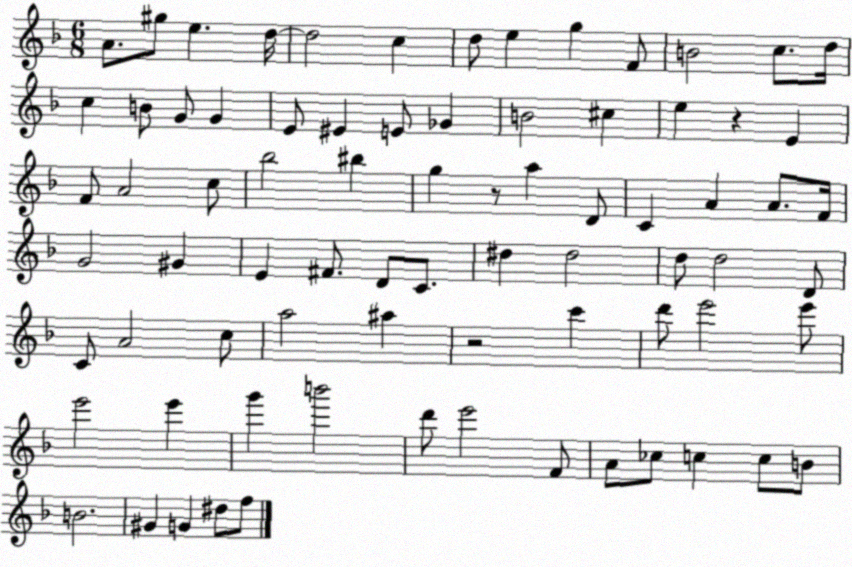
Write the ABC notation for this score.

X:1
T:
M:6/8
L:1/8
K:F
A3/2 ^g e3 d/2- | d4 c2 | d e2 g2 F | =B4 c3/2 d/2 |
c2 =B G G2 | E ^E2 =E _G2 | =B4 ^c2 | e2 z2 E2 |
F A4 c | b4 ^b2 | g2 z a2 D | C2 A2 A3/2 F/2 |
G4 ^G2 | E2 ^F3/2 D C3/2 | ^d2 ^d4 | d d4 D |
C A4 c | a4 ^a2 | z4 c'2 | d' e'4 e' |
e'4 e'2 | g'2 =b'4 | d' e'4 F | A _c =c2 =c =B |
=B6 | ^G2 =G2 ^d f |]